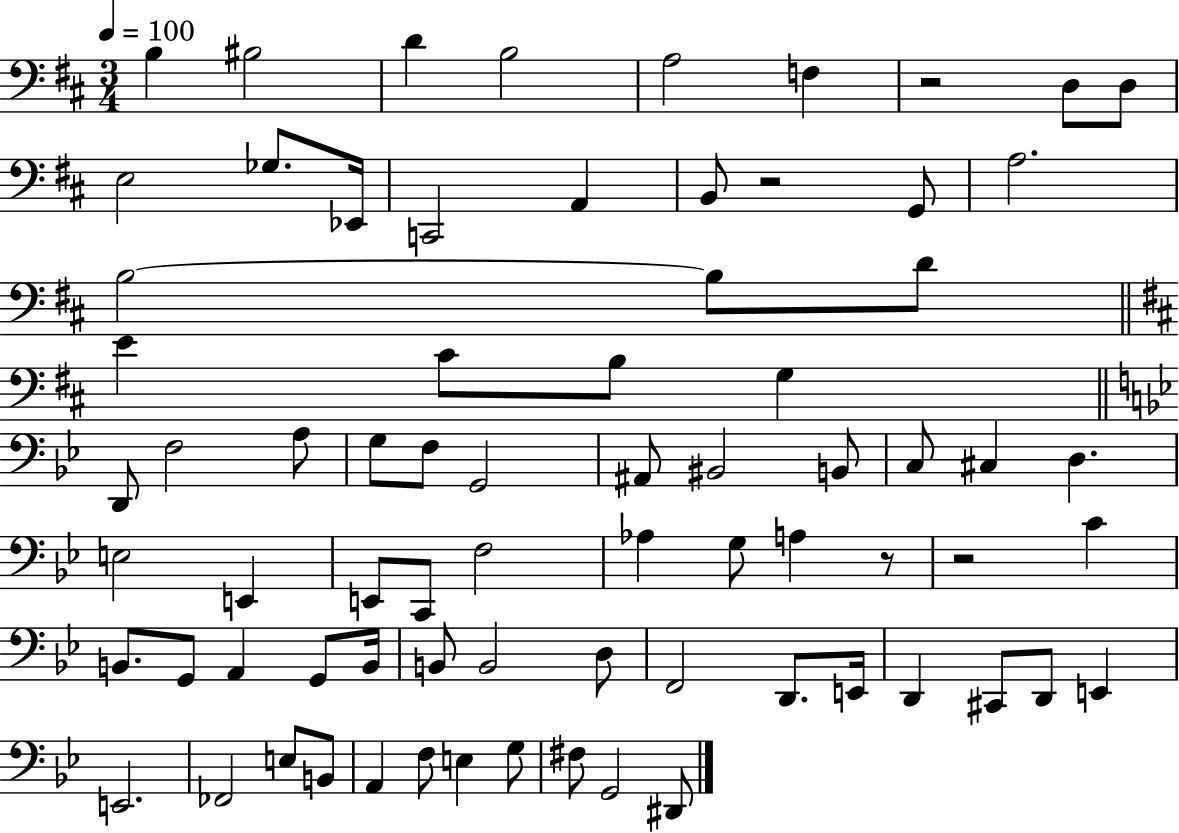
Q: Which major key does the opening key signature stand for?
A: D major